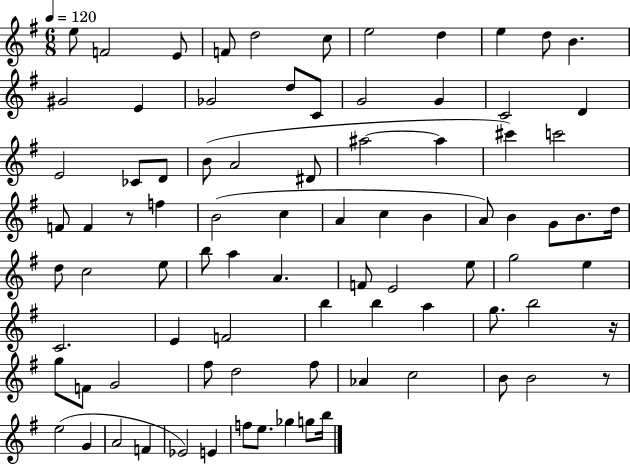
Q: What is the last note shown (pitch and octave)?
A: B5